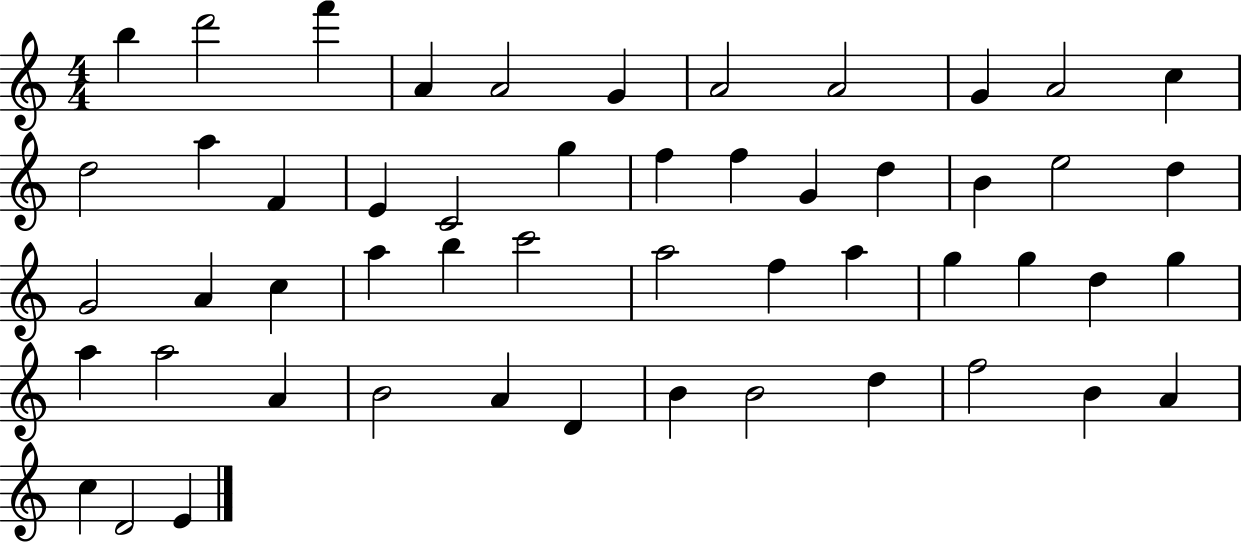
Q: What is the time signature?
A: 4/4